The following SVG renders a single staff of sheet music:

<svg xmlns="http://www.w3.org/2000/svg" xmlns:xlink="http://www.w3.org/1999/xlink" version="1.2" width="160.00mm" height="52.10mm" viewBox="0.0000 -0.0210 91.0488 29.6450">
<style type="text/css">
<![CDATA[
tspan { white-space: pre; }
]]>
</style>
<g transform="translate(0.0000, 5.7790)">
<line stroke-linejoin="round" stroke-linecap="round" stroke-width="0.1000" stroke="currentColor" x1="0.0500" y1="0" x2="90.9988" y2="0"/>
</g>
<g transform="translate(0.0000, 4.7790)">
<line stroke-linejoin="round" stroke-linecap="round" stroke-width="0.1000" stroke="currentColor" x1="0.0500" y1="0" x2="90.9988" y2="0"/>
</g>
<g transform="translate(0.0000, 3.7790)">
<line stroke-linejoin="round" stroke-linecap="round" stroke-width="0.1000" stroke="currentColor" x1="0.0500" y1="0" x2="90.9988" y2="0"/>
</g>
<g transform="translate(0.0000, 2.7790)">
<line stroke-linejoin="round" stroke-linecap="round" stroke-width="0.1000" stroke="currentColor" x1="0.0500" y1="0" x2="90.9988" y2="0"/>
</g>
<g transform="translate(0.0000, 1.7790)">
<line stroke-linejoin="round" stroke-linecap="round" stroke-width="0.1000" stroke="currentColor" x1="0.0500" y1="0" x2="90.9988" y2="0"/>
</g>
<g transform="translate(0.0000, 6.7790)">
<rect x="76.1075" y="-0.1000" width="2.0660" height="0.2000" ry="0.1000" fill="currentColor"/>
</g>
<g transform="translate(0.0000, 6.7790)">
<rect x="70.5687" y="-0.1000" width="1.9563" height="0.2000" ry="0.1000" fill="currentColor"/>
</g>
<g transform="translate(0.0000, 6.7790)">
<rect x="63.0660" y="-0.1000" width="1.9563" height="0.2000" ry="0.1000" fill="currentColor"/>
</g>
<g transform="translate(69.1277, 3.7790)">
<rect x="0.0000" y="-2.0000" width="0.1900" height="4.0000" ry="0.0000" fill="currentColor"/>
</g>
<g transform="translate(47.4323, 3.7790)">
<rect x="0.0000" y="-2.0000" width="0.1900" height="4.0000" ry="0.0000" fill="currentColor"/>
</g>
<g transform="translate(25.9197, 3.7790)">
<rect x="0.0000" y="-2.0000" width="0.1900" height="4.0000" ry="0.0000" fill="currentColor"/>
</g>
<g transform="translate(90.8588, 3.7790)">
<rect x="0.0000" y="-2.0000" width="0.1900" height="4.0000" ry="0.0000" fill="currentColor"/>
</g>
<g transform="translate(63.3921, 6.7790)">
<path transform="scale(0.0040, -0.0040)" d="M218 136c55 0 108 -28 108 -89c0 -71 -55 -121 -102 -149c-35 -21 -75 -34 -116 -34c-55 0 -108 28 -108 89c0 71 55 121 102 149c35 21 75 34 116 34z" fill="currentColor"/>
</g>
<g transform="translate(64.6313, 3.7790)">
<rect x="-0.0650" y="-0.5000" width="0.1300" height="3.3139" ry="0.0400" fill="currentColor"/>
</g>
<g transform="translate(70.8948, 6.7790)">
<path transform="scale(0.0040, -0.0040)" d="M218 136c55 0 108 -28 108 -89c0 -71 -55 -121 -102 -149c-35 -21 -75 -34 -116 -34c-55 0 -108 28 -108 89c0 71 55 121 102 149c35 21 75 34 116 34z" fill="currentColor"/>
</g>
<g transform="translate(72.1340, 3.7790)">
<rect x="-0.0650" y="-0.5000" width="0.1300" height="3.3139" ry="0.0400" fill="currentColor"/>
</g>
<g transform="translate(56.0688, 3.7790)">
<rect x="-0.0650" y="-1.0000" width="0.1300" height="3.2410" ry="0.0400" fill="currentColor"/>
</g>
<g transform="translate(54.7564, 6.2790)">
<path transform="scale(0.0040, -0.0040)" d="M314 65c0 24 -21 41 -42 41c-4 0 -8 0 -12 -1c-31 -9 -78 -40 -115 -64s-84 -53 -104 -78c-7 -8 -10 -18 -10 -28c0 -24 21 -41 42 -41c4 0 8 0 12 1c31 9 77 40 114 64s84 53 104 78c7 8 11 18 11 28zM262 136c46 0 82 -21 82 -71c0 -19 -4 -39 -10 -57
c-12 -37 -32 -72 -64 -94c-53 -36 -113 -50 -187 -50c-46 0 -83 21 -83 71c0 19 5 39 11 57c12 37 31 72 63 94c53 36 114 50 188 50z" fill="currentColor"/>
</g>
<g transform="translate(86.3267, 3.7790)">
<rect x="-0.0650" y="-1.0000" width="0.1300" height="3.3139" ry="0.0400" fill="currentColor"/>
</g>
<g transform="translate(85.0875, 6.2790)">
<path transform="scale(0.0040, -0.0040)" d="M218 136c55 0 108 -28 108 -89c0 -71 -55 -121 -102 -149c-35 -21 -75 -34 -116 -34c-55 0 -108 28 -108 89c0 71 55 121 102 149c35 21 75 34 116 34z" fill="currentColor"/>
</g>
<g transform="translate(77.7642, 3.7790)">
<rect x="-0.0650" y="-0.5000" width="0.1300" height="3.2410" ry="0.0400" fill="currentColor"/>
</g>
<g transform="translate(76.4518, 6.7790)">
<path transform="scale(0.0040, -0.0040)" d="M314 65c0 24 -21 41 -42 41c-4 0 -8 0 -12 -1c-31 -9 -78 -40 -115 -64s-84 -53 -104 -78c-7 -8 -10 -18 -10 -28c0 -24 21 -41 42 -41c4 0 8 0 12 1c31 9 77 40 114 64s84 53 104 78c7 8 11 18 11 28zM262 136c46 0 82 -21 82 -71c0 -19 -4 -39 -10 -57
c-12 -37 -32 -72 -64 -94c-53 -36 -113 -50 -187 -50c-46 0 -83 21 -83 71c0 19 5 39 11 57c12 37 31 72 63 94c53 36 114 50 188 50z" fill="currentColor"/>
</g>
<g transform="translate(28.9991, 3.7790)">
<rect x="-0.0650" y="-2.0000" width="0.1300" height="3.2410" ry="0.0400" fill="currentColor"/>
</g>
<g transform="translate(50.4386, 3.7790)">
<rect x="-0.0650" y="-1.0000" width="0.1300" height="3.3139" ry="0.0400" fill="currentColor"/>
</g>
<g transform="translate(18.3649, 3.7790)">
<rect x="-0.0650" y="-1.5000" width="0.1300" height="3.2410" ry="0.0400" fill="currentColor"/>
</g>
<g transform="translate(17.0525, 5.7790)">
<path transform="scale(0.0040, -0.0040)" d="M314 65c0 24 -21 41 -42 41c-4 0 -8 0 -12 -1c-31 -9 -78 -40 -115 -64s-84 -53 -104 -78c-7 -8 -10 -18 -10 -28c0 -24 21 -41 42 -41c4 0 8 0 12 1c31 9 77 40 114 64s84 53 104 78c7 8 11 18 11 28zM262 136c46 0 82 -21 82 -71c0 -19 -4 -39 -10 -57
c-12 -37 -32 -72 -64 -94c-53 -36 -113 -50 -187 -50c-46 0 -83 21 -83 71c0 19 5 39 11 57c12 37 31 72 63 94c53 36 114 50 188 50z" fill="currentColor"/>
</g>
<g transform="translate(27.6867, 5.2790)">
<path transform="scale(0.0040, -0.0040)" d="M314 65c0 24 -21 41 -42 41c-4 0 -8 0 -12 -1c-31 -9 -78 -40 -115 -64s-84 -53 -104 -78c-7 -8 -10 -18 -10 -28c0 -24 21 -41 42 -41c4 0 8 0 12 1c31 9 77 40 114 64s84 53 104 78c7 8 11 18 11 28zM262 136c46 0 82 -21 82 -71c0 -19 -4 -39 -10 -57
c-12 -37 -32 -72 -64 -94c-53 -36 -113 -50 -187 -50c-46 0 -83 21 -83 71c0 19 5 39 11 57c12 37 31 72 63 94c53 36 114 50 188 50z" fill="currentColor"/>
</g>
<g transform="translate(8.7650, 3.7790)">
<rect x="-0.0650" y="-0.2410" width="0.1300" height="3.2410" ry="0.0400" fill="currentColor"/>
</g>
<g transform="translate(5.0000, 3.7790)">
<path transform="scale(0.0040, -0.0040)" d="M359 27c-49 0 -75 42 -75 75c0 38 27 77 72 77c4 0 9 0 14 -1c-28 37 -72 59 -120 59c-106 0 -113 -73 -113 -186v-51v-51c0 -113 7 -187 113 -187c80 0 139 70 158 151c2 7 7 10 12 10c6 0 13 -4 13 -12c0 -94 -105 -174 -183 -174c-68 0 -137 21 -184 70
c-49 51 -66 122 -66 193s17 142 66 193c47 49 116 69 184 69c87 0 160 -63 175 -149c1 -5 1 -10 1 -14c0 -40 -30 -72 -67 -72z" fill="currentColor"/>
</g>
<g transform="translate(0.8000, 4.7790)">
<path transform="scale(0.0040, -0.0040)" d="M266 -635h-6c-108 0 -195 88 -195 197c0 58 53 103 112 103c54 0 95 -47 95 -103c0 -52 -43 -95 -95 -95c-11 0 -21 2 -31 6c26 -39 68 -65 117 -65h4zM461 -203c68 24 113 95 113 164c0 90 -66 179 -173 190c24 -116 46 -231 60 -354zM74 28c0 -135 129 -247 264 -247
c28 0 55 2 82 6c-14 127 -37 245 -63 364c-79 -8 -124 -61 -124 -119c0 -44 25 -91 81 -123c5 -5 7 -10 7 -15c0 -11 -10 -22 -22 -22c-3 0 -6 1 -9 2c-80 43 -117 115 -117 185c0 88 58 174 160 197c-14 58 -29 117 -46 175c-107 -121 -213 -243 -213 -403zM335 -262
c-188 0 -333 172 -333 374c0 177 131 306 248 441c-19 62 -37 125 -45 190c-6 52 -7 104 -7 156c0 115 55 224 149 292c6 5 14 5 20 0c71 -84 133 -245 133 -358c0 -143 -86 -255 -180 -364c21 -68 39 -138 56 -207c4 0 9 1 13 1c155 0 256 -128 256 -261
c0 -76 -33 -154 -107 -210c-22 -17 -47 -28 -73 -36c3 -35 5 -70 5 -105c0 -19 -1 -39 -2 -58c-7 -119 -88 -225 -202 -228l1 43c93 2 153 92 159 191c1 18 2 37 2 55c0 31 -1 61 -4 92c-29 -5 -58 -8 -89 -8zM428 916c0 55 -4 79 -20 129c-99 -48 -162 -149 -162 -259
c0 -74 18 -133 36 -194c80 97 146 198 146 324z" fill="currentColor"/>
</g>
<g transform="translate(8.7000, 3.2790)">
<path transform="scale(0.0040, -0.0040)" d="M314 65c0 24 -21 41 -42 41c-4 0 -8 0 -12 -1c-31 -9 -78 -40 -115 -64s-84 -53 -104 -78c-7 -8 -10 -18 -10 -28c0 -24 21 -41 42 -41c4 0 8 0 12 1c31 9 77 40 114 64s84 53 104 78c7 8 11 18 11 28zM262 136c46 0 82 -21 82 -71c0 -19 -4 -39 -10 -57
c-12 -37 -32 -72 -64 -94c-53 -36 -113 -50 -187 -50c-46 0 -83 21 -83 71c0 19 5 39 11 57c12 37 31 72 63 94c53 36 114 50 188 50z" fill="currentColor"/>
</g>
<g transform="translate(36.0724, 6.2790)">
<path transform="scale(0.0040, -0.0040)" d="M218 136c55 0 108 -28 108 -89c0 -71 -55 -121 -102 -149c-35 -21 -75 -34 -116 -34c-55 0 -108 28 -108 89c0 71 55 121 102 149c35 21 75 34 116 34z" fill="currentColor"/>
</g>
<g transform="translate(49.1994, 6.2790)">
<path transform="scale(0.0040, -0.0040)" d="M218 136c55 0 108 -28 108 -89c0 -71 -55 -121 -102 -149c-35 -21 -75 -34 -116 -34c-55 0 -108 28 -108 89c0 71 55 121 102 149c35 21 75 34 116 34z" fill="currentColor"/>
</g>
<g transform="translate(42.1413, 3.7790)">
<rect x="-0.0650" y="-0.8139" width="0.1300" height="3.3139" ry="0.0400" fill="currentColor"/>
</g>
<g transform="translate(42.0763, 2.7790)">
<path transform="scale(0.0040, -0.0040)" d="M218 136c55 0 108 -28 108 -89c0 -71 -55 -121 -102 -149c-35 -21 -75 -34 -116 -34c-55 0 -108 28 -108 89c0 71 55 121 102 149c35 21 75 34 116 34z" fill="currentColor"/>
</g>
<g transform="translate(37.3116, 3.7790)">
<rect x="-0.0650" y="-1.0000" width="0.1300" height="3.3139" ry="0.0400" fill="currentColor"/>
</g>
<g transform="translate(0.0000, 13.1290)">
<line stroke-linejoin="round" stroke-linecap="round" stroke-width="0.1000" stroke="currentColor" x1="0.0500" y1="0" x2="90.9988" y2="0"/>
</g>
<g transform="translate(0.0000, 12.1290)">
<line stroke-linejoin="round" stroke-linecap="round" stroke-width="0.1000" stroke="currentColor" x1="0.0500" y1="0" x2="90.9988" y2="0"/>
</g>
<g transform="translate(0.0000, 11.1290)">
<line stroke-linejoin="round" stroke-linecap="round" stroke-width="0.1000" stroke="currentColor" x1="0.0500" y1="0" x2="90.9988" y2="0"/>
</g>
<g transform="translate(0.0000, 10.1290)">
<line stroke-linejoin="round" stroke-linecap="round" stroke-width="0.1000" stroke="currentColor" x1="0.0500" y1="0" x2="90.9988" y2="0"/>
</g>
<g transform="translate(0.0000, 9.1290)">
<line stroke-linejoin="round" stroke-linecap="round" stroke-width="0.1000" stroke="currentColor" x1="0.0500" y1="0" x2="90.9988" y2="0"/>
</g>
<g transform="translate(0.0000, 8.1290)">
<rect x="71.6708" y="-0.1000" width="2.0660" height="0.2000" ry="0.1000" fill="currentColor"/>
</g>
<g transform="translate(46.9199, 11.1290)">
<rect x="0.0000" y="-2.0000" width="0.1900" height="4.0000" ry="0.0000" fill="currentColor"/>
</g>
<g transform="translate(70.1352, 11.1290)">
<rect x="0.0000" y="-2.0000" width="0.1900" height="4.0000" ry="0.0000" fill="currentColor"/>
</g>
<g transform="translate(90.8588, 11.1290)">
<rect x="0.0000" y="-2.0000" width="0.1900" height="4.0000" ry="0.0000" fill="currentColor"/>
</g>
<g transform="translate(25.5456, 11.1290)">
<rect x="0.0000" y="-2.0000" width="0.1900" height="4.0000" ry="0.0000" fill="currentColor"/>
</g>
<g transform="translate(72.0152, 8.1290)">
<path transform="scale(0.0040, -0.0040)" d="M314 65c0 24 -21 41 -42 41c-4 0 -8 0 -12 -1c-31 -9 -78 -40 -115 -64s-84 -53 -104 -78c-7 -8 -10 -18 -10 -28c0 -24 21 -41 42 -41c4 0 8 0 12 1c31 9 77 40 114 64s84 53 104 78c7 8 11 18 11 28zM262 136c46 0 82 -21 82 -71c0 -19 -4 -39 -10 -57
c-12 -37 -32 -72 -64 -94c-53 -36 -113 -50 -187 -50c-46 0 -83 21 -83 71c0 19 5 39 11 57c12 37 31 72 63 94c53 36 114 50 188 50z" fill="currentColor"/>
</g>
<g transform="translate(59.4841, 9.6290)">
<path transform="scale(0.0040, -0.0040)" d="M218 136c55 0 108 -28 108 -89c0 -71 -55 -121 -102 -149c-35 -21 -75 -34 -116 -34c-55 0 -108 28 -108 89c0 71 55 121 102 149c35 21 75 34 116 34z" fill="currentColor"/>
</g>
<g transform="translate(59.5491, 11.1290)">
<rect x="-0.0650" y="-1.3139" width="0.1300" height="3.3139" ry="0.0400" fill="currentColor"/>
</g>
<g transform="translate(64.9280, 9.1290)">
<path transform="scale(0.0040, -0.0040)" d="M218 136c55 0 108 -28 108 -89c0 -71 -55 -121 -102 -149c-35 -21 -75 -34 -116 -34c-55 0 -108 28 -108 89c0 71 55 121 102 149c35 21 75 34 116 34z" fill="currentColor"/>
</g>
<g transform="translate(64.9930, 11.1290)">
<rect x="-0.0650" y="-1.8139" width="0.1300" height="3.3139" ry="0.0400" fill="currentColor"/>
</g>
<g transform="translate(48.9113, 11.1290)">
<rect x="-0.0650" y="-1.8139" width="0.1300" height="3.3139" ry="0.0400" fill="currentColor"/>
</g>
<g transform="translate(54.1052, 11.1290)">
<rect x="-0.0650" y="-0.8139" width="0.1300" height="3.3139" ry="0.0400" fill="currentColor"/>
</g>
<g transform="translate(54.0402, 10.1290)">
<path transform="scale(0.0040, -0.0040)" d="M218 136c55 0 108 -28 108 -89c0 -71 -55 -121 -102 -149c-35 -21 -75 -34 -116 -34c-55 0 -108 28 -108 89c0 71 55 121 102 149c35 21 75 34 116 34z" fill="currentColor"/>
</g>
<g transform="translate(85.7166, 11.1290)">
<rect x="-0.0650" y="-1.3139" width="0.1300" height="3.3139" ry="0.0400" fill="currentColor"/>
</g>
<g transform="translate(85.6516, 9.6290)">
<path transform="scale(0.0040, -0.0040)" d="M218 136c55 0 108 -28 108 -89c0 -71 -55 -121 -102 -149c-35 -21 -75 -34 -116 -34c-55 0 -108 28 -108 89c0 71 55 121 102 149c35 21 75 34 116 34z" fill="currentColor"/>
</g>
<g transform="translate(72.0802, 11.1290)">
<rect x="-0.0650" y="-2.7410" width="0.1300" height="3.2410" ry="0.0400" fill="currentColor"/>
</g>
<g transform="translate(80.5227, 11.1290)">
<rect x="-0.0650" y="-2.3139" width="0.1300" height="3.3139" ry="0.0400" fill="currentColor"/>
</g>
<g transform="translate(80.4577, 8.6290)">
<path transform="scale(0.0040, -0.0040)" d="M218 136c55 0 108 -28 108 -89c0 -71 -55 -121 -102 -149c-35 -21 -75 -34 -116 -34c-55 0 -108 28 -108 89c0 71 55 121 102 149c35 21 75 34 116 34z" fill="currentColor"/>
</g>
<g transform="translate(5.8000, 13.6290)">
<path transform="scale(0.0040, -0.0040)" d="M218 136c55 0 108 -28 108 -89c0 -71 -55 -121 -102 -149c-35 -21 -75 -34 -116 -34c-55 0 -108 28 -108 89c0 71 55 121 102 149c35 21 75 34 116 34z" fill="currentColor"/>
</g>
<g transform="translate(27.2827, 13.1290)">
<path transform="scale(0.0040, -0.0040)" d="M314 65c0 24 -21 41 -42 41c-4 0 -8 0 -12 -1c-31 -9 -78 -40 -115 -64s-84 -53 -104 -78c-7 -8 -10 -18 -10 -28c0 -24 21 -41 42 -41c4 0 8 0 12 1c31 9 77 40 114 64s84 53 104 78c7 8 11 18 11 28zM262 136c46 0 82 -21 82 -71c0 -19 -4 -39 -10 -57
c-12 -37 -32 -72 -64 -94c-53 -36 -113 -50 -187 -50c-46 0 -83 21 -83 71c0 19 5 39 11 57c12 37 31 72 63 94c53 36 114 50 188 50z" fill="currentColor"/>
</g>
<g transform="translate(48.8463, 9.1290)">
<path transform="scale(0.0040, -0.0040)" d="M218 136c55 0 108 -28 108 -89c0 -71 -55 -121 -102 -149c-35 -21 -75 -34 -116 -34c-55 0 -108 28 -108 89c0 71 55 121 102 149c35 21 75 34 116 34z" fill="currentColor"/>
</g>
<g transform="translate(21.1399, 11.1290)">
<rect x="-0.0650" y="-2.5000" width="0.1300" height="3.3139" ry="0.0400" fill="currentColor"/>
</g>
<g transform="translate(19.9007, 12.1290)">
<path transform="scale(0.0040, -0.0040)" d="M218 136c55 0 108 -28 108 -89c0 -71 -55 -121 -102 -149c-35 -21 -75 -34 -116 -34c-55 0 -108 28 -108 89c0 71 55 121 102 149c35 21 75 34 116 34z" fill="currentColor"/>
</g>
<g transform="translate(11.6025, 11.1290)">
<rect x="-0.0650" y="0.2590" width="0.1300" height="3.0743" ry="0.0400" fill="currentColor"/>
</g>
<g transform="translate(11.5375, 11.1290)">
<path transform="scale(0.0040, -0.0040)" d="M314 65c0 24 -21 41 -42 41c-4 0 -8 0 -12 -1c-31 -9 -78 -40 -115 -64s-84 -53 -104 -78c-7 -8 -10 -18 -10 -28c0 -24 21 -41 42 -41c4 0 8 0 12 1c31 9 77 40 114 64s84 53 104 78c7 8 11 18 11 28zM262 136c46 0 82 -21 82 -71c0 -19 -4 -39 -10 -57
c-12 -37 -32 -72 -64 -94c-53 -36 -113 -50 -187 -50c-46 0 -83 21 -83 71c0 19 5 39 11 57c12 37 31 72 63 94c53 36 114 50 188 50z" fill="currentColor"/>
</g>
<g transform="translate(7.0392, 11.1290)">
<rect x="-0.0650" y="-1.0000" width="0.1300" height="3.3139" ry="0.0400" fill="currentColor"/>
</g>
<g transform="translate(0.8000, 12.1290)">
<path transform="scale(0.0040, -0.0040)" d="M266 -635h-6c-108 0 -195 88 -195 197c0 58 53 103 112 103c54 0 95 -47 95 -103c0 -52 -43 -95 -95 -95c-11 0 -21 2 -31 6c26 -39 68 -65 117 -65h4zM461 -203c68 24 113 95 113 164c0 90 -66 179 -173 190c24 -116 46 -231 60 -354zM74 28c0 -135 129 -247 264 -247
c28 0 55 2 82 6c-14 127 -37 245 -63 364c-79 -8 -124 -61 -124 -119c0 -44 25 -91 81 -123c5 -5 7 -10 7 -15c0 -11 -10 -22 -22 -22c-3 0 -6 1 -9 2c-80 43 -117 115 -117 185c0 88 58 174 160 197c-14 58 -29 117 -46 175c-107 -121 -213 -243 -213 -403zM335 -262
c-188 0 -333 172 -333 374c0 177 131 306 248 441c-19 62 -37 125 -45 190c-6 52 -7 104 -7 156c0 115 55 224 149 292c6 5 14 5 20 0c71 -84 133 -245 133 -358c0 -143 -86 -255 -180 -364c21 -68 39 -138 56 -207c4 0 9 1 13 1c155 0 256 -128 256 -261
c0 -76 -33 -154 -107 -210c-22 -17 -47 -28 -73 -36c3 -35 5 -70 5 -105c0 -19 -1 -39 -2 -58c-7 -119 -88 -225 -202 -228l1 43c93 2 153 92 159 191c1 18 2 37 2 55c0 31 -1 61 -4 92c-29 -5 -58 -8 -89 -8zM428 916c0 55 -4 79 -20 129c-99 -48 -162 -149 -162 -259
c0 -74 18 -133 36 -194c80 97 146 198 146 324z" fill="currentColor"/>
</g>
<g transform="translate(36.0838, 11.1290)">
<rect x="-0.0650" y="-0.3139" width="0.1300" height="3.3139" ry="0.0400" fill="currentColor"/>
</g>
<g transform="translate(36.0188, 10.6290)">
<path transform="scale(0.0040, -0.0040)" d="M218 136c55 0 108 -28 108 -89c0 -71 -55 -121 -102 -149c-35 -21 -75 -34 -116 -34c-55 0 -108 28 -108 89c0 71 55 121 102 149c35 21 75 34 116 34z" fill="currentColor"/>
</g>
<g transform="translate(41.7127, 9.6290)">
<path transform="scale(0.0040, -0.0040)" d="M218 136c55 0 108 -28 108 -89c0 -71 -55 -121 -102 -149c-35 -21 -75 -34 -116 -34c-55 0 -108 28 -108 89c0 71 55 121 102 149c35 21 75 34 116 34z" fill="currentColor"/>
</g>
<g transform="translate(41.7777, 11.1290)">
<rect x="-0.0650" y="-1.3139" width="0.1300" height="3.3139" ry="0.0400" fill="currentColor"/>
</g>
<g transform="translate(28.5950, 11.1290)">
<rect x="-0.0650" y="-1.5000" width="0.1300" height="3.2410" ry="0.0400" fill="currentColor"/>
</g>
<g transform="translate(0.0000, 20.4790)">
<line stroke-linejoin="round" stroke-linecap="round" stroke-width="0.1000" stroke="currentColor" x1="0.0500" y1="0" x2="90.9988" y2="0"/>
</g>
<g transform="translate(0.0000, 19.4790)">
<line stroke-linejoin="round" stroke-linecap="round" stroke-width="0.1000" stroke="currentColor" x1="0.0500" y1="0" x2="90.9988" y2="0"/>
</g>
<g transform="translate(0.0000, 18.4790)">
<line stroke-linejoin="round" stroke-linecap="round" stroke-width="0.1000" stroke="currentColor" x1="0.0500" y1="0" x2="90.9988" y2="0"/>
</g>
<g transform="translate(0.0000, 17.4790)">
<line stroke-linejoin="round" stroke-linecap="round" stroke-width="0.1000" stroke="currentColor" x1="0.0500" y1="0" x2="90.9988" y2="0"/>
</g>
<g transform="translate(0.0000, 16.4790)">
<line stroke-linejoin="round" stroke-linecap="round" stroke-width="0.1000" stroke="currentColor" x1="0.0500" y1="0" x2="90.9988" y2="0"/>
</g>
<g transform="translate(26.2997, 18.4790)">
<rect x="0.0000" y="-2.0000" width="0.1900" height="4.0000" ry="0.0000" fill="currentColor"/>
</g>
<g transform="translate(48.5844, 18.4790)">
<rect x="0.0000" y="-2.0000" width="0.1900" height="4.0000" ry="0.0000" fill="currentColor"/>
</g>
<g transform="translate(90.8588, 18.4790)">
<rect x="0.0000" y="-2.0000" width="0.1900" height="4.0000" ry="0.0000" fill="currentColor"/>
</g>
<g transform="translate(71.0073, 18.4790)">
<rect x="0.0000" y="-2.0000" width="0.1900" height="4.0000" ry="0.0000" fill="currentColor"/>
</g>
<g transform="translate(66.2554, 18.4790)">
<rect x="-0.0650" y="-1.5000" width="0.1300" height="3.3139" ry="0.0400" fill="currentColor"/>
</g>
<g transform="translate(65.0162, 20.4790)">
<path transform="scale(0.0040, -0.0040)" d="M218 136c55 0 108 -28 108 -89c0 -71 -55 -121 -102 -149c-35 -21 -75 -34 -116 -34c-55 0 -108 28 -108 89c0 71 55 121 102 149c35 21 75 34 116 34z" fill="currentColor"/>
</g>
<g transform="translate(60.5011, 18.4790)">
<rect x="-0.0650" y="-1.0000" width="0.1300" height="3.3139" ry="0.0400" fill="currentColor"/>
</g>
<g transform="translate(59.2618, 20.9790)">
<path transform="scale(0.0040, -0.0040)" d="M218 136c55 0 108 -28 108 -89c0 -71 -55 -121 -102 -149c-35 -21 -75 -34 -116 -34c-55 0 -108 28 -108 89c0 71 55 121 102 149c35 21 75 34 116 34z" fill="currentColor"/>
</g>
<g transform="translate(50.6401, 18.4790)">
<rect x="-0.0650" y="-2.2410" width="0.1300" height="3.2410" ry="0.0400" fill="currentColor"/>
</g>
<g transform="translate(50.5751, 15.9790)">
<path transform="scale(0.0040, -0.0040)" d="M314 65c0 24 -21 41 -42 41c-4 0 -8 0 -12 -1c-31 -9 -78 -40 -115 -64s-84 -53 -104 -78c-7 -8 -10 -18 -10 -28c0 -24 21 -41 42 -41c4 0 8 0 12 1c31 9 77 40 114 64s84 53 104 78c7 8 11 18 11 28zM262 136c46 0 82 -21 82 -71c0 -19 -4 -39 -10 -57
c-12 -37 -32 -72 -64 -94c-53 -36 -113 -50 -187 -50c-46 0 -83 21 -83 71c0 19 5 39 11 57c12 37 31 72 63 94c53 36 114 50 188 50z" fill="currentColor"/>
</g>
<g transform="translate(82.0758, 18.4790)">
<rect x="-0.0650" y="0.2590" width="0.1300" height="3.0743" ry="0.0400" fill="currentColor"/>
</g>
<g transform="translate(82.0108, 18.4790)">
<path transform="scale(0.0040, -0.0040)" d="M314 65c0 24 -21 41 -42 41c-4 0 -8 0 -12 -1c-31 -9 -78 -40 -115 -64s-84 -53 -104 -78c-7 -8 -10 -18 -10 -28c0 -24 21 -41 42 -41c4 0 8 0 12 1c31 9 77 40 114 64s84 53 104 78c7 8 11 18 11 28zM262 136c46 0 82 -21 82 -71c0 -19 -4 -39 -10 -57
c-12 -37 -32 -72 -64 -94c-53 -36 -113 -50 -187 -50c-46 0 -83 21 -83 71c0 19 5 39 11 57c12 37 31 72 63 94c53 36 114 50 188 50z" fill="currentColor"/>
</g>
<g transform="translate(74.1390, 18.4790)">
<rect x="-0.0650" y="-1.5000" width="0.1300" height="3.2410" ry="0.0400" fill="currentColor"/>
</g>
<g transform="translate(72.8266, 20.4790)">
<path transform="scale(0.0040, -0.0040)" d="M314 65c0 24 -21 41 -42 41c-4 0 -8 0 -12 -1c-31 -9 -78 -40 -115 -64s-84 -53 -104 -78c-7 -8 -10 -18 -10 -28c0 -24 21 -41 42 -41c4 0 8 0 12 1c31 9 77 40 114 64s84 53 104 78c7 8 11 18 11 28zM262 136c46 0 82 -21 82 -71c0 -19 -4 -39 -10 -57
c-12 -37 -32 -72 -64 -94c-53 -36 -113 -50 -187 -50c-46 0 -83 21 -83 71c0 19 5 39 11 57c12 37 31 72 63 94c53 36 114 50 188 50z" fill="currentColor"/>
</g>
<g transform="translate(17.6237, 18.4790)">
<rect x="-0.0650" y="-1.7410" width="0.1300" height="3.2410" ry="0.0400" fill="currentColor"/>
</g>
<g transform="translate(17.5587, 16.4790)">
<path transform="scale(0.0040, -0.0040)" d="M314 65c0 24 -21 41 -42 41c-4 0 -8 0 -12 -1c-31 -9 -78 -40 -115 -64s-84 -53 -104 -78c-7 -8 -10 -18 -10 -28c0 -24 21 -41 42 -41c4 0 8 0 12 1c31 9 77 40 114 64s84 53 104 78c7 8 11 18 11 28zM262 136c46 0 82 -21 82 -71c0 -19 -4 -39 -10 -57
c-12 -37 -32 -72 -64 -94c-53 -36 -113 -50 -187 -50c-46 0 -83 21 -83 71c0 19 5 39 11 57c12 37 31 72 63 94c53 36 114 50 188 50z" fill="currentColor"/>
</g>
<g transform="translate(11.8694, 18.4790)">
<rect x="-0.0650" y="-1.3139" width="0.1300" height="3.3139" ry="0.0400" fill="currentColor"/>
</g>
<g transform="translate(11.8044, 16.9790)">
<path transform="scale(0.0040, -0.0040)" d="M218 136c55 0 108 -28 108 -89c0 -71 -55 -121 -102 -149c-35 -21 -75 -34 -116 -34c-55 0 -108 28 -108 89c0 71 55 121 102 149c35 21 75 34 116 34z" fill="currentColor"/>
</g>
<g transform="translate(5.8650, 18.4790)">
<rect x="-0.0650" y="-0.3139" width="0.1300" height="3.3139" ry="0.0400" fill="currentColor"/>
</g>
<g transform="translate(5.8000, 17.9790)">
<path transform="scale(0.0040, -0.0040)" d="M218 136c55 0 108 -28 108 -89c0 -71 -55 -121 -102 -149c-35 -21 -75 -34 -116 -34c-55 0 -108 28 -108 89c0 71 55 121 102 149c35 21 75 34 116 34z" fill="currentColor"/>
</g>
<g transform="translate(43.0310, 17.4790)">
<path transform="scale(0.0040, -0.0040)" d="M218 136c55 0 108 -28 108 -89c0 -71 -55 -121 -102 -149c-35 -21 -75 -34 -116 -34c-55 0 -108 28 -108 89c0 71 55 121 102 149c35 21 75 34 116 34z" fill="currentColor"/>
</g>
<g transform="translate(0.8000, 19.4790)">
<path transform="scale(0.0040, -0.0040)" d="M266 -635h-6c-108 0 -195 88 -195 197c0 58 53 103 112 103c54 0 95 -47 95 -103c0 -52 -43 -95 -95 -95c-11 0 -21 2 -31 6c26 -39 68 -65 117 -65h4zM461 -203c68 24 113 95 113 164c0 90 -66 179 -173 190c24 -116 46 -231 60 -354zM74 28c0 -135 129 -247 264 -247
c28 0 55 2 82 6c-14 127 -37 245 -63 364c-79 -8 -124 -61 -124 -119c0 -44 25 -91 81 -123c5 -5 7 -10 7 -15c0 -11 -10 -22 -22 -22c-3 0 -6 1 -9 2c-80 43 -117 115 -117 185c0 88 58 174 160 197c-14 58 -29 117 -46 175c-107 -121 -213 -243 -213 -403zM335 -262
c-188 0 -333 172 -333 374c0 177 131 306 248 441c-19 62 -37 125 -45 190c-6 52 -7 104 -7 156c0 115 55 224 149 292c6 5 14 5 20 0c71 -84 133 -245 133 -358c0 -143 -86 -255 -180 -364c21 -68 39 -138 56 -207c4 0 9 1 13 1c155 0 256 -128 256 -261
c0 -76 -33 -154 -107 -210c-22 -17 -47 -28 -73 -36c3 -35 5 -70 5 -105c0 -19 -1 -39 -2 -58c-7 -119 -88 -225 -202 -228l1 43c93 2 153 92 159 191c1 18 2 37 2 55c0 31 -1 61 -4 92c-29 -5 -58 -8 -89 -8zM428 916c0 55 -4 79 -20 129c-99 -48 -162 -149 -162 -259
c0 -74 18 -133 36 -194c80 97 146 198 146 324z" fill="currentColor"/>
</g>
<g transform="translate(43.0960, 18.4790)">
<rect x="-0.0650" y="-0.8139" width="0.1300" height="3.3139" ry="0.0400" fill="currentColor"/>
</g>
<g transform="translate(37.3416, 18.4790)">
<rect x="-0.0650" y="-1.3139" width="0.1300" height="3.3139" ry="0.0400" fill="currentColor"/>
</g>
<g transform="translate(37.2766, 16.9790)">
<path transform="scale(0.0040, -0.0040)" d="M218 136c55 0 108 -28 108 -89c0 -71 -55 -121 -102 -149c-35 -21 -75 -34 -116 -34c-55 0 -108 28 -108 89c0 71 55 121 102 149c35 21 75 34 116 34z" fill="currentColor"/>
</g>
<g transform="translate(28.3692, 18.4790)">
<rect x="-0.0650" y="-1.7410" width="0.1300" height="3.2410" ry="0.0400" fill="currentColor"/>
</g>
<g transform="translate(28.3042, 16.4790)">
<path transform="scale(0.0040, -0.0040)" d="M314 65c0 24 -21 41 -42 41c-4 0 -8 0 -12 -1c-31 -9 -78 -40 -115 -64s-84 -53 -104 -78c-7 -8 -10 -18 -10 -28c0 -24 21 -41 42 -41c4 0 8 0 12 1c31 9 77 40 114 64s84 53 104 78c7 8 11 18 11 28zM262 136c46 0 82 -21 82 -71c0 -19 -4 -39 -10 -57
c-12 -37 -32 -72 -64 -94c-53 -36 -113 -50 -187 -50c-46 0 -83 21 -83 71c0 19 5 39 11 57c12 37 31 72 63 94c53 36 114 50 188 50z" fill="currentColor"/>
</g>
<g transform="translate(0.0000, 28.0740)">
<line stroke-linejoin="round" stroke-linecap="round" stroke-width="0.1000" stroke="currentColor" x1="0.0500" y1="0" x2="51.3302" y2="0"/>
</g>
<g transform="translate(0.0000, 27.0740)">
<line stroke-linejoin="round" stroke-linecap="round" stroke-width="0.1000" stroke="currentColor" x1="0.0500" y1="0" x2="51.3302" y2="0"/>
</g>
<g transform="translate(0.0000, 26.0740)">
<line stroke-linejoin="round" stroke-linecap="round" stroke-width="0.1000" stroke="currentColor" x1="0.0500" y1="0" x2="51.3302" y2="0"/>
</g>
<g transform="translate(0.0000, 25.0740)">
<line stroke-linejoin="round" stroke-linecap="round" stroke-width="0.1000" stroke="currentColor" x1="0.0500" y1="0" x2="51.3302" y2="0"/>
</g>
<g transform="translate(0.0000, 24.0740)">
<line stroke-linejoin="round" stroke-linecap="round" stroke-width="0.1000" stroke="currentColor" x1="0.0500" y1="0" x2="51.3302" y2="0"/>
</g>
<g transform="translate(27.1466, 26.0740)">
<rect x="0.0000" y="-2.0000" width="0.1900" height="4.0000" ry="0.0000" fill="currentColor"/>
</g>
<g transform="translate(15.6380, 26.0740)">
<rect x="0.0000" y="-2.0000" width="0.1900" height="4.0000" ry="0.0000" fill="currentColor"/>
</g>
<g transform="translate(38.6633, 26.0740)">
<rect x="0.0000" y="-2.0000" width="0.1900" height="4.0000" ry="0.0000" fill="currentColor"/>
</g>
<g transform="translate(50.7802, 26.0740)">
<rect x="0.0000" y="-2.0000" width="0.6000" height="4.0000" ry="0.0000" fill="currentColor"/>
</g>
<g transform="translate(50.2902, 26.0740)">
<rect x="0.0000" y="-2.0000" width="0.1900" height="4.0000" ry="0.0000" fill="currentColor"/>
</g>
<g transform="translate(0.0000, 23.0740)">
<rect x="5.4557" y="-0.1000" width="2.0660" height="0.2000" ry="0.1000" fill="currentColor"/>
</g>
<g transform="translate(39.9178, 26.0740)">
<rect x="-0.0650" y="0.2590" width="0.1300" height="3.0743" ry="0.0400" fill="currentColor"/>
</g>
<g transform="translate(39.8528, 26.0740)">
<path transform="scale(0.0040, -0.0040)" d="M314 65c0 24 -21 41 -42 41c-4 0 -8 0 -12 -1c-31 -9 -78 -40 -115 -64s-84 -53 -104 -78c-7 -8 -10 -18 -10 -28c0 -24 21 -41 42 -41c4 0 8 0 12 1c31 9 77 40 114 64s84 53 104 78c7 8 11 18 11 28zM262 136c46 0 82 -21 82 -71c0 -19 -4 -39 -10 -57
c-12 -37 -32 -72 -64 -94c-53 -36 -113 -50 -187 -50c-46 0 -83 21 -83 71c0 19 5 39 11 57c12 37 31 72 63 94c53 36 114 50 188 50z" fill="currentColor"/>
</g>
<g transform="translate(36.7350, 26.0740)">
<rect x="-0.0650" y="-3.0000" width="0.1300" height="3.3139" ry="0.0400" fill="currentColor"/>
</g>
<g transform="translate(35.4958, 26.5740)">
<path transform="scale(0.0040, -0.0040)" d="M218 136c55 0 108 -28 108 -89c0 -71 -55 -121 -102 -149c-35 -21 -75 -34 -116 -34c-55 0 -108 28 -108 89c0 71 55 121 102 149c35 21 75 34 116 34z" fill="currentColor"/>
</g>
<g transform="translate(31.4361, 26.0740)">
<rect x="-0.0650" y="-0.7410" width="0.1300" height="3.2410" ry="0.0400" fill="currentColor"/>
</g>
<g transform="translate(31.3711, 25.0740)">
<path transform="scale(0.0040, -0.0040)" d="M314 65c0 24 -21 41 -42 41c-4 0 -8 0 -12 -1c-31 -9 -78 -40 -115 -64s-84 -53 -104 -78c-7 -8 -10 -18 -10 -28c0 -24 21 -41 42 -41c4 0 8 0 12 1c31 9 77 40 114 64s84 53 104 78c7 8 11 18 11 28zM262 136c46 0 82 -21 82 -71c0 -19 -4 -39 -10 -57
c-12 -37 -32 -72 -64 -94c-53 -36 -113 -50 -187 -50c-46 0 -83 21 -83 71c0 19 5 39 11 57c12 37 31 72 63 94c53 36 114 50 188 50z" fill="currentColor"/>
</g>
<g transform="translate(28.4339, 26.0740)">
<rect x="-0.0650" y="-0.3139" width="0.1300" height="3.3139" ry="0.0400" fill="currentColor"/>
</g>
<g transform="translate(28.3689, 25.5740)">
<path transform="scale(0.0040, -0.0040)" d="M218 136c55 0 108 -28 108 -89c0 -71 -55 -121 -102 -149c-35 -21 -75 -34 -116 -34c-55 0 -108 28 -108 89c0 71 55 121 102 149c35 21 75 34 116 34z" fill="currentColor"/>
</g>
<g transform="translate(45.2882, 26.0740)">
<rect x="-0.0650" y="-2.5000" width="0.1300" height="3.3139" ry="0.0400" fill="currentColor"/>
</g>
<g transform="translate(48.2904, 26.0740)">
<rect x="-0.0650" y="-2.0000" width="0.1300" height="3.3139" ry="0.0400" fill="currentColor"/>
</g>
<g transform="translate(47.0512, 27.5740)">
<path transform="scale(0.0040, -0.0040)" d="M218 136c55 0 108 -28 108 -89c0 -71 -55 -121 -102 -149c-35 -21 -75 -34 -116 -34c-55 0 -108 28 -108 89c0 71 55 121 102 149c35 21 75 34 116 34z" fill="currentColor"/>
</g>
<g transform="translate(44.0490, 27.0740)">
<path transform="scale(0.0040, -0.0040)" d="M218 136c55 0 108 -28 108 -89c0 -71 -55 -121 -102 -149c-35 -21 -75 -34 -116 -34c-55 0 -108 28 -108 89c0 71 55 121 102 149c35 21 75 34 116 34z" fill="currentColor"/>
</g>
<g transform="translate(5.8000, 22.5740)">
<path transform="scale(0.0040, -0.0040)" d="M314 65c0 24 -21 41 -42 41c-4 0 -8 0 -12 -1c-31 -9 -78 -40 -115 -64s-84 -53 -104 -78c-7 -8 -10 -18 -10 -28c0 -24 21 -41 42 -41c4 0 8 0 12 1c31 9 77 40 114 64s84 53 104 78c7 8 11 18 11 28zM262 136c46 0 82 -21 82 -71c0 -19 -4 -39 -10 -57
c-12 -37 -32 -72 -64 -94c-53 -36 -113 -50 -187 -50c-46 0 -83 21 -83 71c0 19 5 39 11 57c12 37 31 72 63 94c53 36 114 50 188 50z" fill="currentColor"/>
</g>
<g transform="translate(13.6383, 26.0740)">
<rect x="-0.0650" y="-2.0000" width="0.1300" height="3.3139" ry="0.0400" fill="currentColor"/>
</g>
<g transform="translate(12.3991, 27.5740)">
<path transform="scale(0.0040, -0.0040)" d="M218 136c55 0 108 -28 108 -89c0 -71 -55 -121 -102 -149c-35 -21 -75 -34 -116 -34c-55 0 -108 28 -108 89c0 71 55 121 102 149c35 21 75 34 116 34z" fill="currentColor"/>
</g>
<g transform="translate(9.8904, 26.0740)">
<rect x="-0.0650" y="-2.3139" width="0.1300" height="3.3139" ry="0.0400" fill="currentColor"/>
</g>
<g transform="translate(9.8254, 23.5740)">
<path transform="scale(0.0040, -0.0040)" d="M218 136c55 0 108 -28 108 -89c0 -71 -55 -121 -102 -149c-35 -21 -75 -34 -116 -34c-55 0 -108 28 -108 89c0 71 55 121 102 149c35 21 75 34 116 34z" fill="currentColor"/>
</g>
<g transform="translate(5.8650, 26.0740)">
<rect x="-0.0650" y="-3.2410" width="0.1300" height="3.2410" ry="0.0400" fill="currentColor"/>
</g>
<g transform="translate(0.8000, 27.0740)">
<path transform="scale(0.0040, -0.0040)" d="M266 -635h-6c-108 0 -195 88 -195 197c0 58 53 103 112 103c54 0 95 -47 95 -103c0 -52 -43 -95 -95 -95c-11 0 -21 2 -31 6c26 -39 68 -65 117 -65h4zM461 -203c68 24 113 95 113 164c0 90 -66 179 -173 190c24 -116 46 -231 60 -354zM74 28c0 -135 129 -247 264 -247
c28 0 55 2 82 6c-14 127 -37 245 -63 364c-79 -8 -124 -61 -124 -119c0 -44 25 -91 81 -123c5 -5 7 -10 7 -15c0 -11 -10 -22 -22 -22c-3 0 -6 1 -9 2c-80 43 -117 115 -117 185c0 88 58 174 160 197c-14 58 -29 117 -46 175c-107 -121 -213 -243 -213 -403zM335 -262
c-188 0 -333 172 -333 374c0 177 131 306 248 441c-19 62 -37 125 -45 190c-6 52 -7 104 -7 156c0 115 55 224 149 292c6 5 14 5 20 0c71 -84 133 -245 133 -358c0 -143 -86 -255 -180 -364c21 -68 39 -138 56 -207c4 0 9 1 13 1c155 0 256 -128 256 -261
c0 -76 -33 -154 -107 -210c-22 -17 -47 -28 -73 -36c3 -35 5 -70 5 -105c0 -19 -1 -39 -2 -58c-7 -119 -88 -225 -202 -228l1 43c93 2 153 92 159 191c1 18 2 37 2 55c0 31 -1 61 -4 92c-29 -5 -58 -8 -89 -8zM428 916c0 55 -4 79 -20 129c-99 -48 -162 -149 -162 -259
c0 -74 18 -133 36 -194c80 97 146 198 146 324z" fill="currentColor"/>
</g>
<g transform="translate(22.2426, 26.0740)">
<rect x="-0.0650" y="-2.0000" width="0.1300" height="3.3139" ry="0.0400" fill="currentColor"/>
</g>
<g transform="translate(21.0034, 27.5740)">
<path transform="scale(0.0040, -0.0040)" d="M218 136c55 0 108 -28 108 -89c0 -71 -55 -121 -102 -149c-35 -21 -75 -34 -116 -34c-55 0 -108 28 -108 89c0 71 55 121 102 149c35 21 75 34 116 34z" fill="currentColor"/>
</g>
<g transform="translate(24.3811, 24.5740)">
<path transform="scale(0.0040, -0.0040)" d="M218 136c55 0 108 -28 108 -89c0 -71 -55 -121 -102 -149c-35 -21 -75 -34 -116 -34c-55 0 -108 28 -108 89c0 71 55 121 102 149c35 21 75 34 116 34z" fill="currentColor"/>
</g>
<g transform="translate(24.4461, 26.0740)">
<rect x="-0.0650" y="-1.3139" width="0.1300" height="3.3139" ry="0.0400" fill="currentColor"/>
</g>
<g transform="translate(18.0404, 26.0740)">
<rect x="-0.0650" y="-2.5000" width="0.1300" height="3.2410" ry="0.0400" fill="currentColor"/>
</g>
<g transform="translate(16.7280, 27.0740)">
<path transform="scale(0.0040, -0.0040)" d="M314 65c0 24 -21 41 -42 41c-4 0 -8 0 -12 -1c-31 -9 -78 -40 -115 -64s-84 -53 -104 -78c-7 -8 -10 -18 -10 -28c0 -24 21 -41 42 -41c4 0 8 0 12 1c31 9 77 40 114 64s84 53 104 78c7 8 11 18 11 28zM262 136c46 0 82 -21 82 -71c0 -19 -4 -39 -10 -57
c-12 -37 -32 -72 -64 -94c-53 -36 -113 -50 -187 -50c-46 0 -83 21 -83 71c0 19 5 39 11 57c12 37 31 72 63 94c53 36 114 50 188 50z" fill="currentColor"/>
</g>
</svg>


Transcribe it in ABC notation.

X:1
T:
M:C
L:1/8
K:C
c4 E4 | F4 D2 d2 | D2 D4 C2 | C2 C4 D2 |
D2 B4 G2 | E4 c2 e2 | f2 d2 e2 f2 | a4 g2 e2 |
c2 e2 f4 | f4 e2 d2 | g4 D2 E2 | E4 B4 |
b4 g2 F2 | G4 F2 e2 | c2 d4 A2 | B4 G2 F2 |]